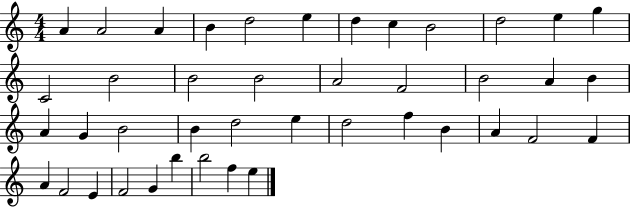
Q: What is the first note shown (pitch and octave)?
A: A4